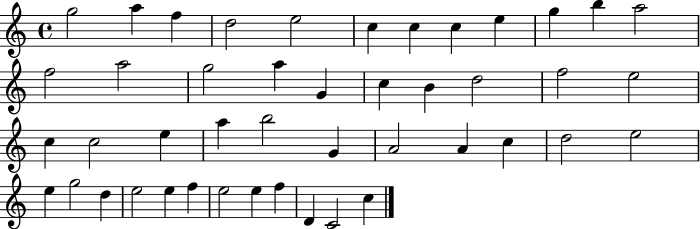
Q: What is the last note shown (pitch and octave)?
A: C5